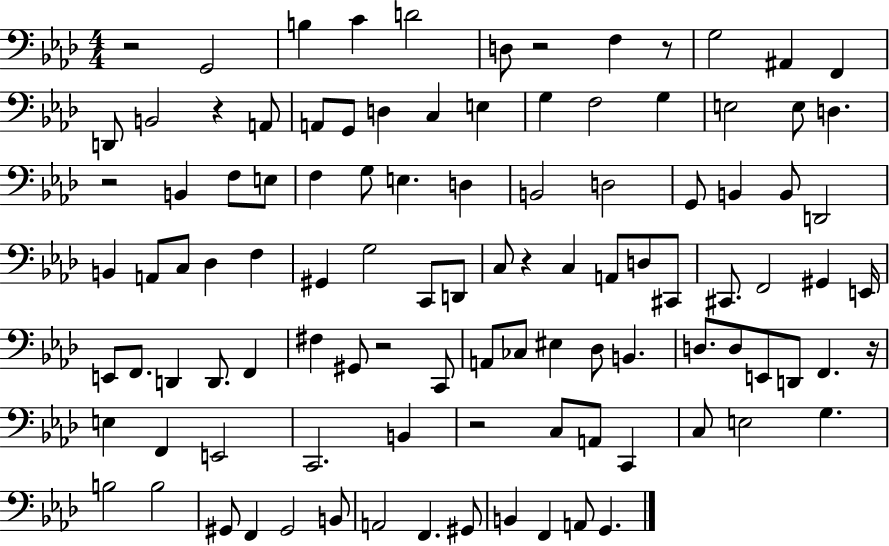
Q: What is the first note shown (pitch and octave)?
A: G2